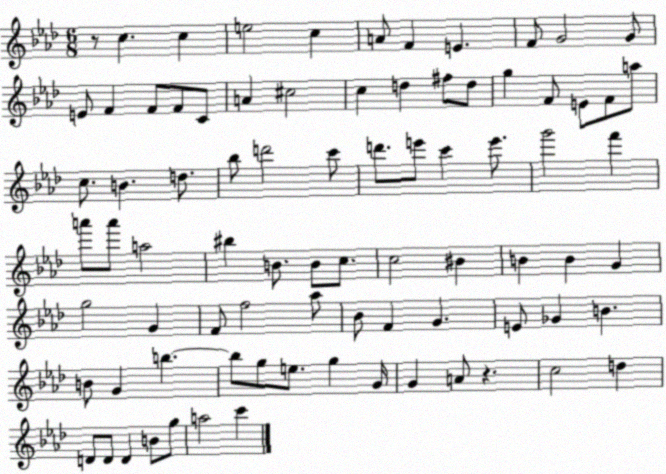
X:1
T:
M:6/8
L:1/8
K:Ab
z c3 c2 | =e4 c2 | =A F2 =E3 | F G4 G |
=E F2 F F C | =A2 ^c4 | c2 =d2 ^f =d | g2 F =E F =a |
c3/2 =B3 =d3/2 | b =d'4 c' | =d'3/2 =e' c'2 =e'3/2 | g'4 f'2 |
=a' =a' =a4 | ^b2 =B3/2 =B c3/2 | c4 ^B2 | =B2 =B2 G2 |
g4 G2 | F f4 a | B F2 G3 | =E _G2 =B3 |
=B G2 =b3- | =b g =e3/2 g2 G/2 | G2 =A z3 | c4 =d2 |
=D =D =D2 =B g | =a4 c'2 |]